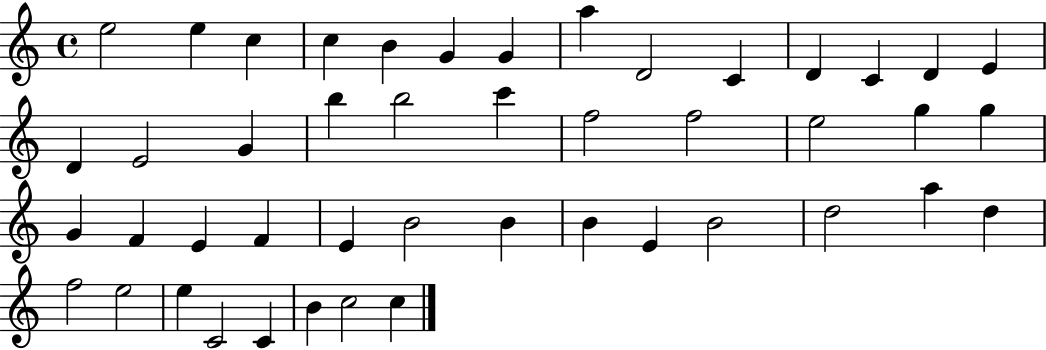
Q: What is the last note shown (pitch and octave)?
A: C5